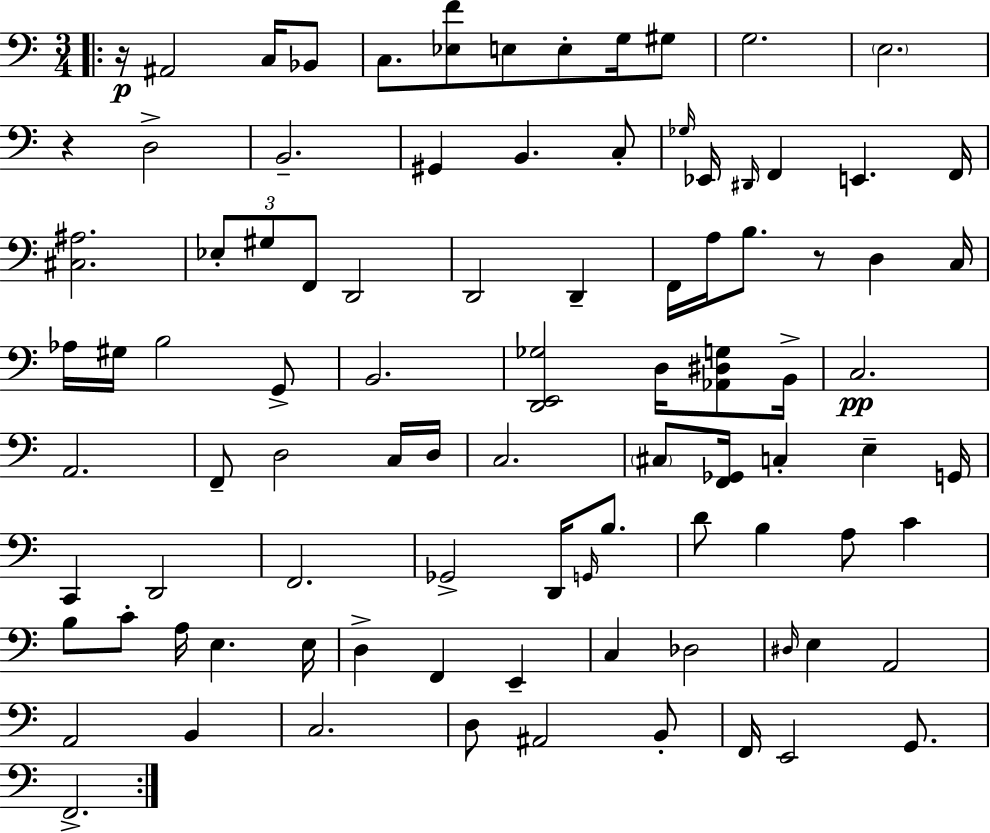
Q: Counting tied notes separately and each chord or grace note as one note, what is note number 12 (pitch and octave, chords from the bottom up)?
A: D3